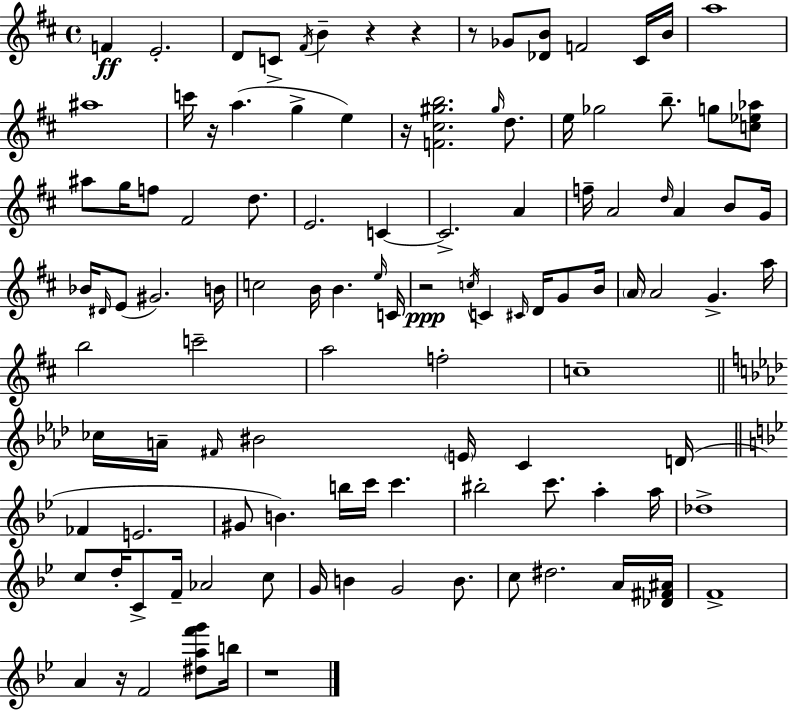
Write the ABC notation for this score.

X:1
T:
M:C
L:1/8
K:D
!ff!=F2 .E6 | D !accent!=C {/F/2} !tenuto!B2 z2 z2 | z _G [_DB] =F4 C/2 B/2 | a8 |
^a8 | =c'/2 z/2 (a3 !accent!g2 e2) | z/2 [=Fc^gb]6 {^g/2} d3/2 | e/2 _g4 !tenuto!b3/2 =g [=c_e_a] |
^a g/2 =f ^F4 d3/2 | E6 =C2- | !accent!=C6 A2 | !tenuto!=f/2 A4 {d/2} A2 B G/2 |
_B/2 {^D/2} (E ^G6) =B/2 | =c4 B/2 B3 {e/2} =C/2 | !ppp!z4 {/=c/2} =C2 {^C/2} D/2 G B/2 | A/2 A4 !accent!G3 a/2 |
b4 !tenuto!=c'4 | a4 .=f4 | !tenuto!=c8 ||
K:Fm
_c/2 !tenuto!=A/2 {^F/2} ^B4 =E/2 =C2 (=D/2 ||
K:Bb
_F2 =E6 | ^G =B3) =b/2 c'/2 c'3 | .^b4 c'3/2 .a2 a/2 | !accent!_d8 |
c .d/2 !accent!C !tenuto!F/2 _A4 c | G/2 =B2 G4 =B3/2 | c ^d6 A/2 [_D^F^A]/2 | !accent!F8 |
A2 z/2 F4 [^daf'g'] =b/2 | z8 |]